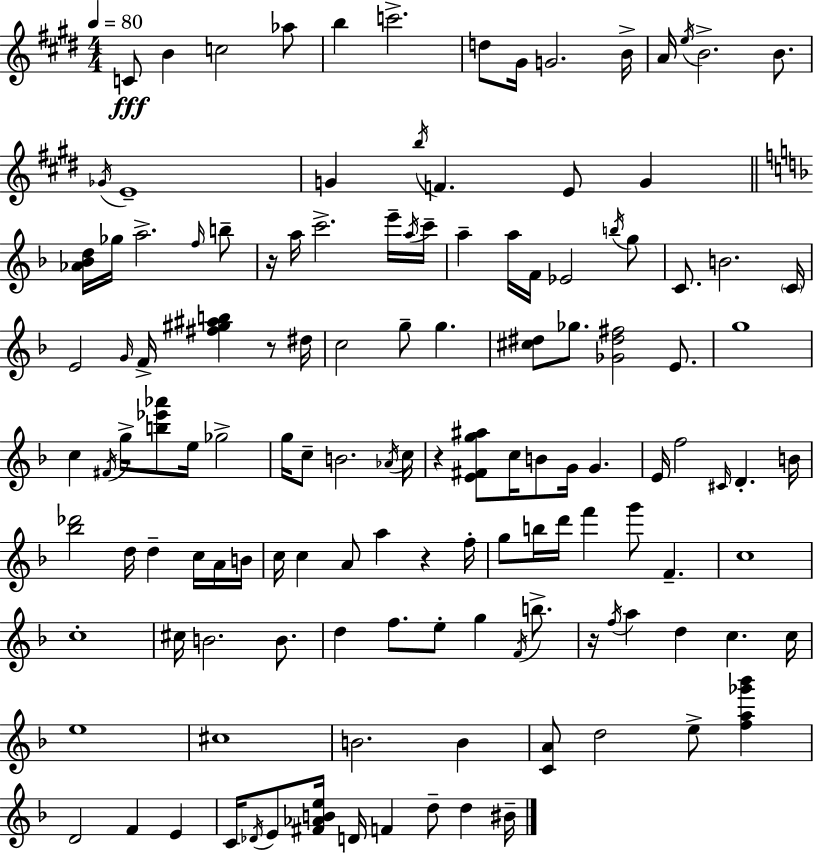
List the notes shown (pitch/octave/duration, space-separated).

C4/e B4/q C5/h Ab5/e B5/q C6/h. D5/e G#4/s G4/h. B4/s A4/s {E5/s} B4/h. B4/e. {Gb4/s} E4/w G4/q {B5/s} F4/q. E4/e G4/q [Ab4,Bb4,D5]/s Gb5/s A5/h. {F5/s} B5/e R/s A5/s C6/h. E6/s {A5/s} C6/s A5/q A5/s F4/s Eb4/h {B5/s} G5/e C4/e. B4/h. C4/s E4/h {G4/s} F4/s [F#5,G#5,A#5,B5]/q R/e D#5/s C5/h G5/e G5/q. [C#5,D#5]/e Gb5/e. [Gb4,D#5,F#5]/h E4/e. G5/w C5/q {F#4/s} G5/s [B5,Eb6,Ab6]/e E5/s Gb5/h G5/s C5/e B4/h. {Ab4/s} C5/s R/q [E4,F#4,G5,A#5]/e C5/s B4/e G4/s G4/q. E4/s F5/h {C#4/s} D4/q. B4/s [Bb5,Db6]/h D5/s D5/q C5/s A4/s B4/s C5/s C5/q A4/e A5/q R/q F5/s G5/e B5/s D6/s F6/q G6/e F4/q. C5/w C5/w C#5/s B4/h. B4/e. D5/q F5/e. E5/e G5/q {F4/s} B5/e. R/s {F5/s} A5/q D5/q C5/q. C5/s E5/w C#5/w B4/h. B4/q [C4,A4]/e D5/h E5/e [F5,A5,Gb6,Bb6]/q D4/h F4/q E4/q C4/s {Db4/s} E4/e [F#4,Ab4,B4,E5]/s D4/s F4/q D5/e D5/q B#4/s